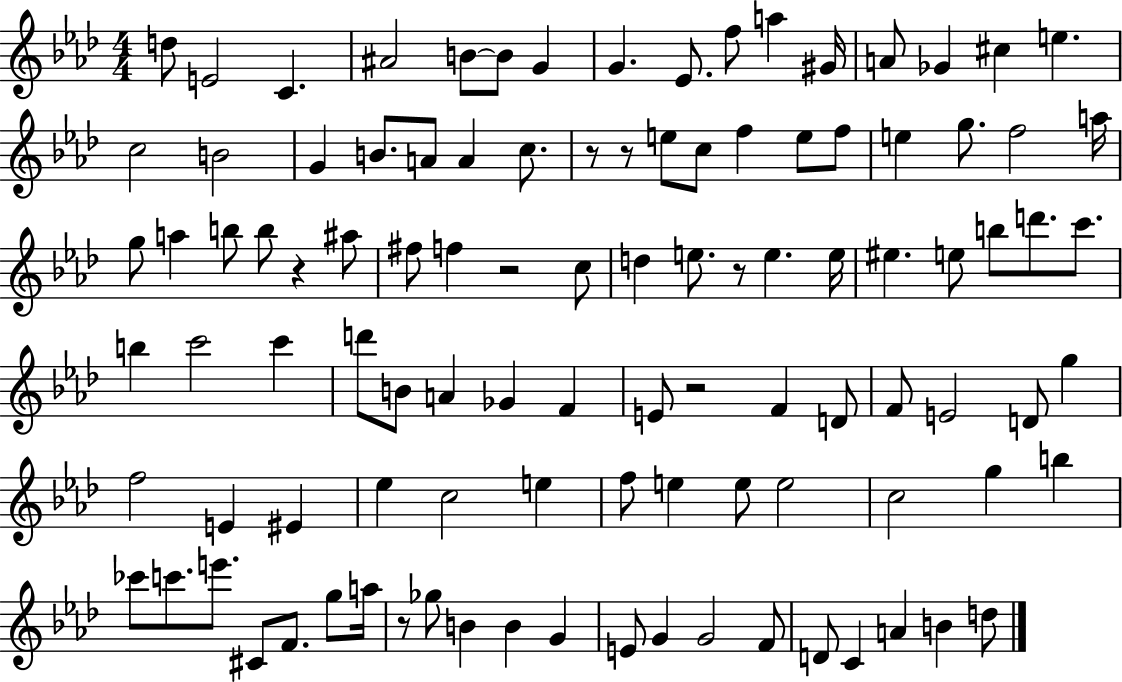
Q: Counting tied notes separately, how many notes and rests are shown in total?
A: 104